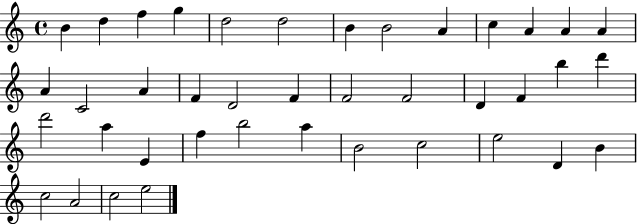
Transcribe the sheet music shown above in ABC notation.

X:1
T:
M:C
L:1/8
K:C
B2 d2 f2 g2 | d4 d4 | B2 B4 A2 | c2 A2 A2 A2 |
A2 C4 A2 | F2 D4 F2 | F4 F4 | D2 F2 b2 d'2 |
d'4 a2 E2 | f2 b4 a2 | B4 c4 | e4 D2 B2 |
c4 A4 | c4 e4 |]